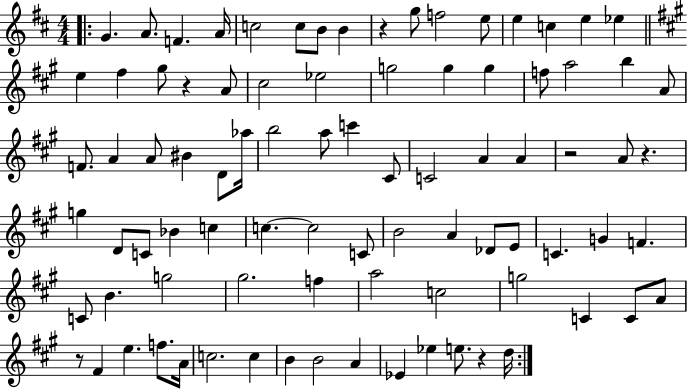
G4/q. A4/e. F4/q. A4/s C5/h C5/e B4/e B4/q R/q G5/e F5/h E5/e E5/q C5/q E5/q Eb5/q E5/q F#5/q G#5/e R/q A4/e C#5/h Eb5/h G5/h G5/q G5/q F5/e A5/h B5/q A4/e F4/e. A4/q A4/e B#4/q D4/e Ab5/s B5/h A5/e C6/q C#4/e C4/h A4/q A4/q R/h A4/e R/q. G5/q D4/e C4/e Bb4/q C5/q C5/q. C5/h C4/e B4/h A4/q Db4/e E4/e C4/q. G4/q F4/q. C4/e B4/q. G5/h G#5/h. F5/q A5/h C5/h G5/h C4/q C4/e A4/e R/e F#4/q E5/q. F5/e. A4/s C5/h. C5/q B4/q B4/h A4/q Eb4/q Eb5/q E5/e. R/q D5/s